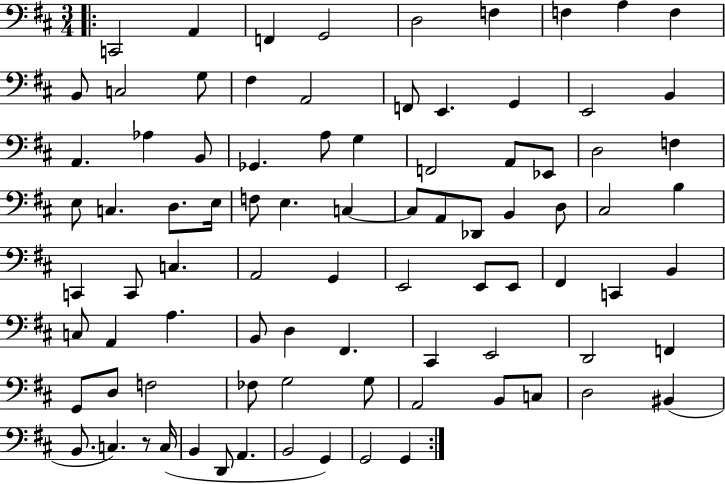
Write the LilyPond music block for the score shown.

{
  \clef bass
  \numericTimeSignature
  \time 3/4
  \key d \major
  \repeat volta 2 { \bar ".|:" c,2 a,4 | f,4 g,2 | d2 f4 | f4 a4 f4 | \break b,8 c2 g8 | fis4 a,2 | f,8 e,4. g,4 | e,2 b,4 | \break a,4. aes4 b,8 | ges,4. a8 g4 | f,2 a,8 ees,8 | d2 f4 | \break e8 c4. d8. e16 | f8 e4. c4~ | c8 a,8 des,8 b,4 d8 | cis2 b4 | \break c,4 c,8 c4. | a,2 g,4 | e,2 e,8 e,8 | fis,4 c,4 b,4 | \break c8 a,4 a4. | b,8 d4 fis,4. | cis,4 e,2 | d,2 f,4 | \break g,8 d8 f2 | fes8 g2 g8 | a,2 b,8 c8 | d2 bis,4( | \break b,8. c4.) r8 c16( | b,4 d,8 a,4. | b,2 g,4) | g,2 g,4 | \break }
}